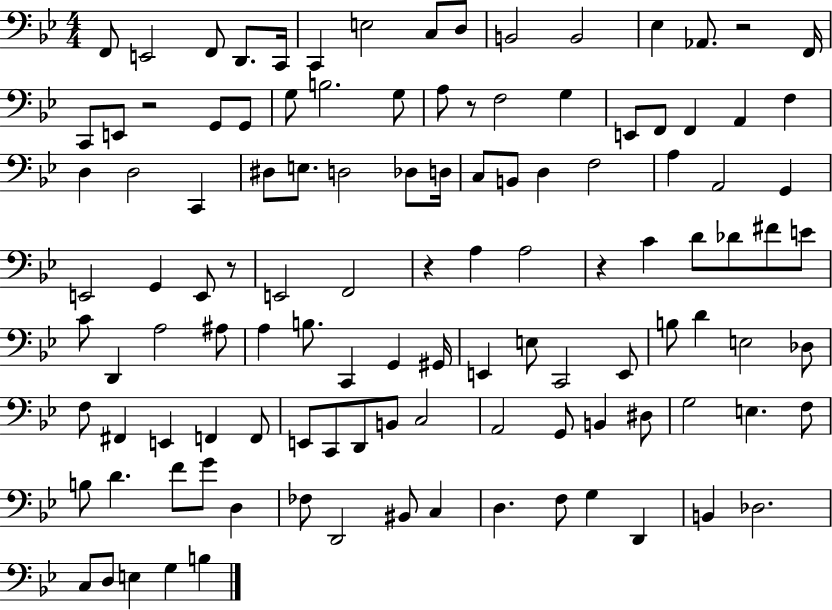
F2/e E2/h F2/e D2/e. C2/s C2/q E3/h C3/e D3/e B2/h B2/h Eb3/q Ab2/e. R/h F2/s C2/e E2/e R/h G2/e G2/e G3/e B3/h. G3/e A3/e R/e F3/h G3/q E2/e F2/e F2/q A2/q F3/q D3/q D3/h C2/q D#3/e E3/e. D3/h Db3/e D3/s C3/e B2/e D3/q F3/h A3/q A2/h G2/q E2/h G2/q E2/e R/e E2/h F2/h R/q A3/q A3/h R/q C4/q D4/e Db4/e F#4/e E4/e C4/e D2/q A3/h A#3/e A3/q B3/e. C2/q G2/q G#2/s E2/q E3/e C2/h E2/e B3/e D4/q E3/h Db3/e F3/e F#2/q E2/q F2/q F2/e E2/e C2/e D2/e B2/e C3/h A2/h G2/e B2/q D#3/e G3/h E3/q. F3/e B3/e D4/q. F4/e G4/e D3/q Fb3/e D2/h B#2/e C3/q D3/q. F3/e G3/q D2/q B2/q Db3/h. C3/e D3/e E3/q G3/q B3/q